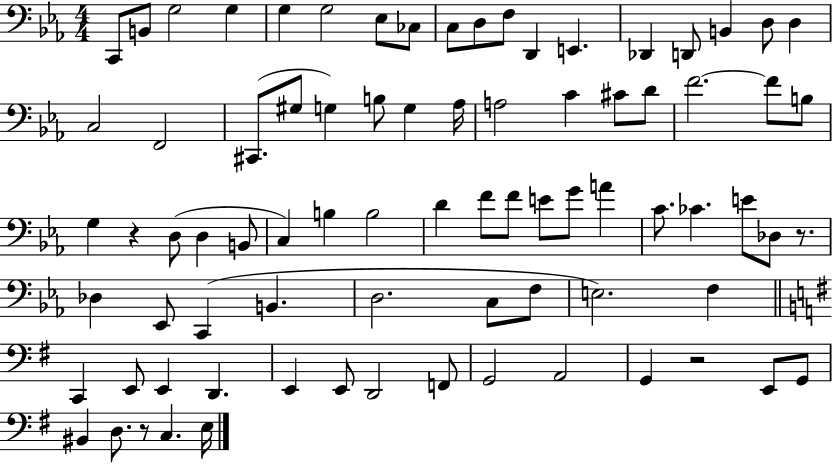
X:1
T:
M:4/4
L:1/8
K:Eb clef=bass
C,, =B,, G,4 G,2 | G,2 G,4 E, _C, | C, D, F, D,,2 =E,,3 | _D,,2 =D,, =B,,2 =D, =D,2 |
C,4 F,,4 | (^C,,3/2 ^G, =G,2) =B, =G,2 A,/2 | =A,4 C2 ^C D | F6- F =B, |
G,2 z2 (D, D,2 =B,, | C,2) =B,2 =B,4 | D2 F F =E G =A2 | C3/2 _C3 =E _D, z3/2 |
_D,2 E,, (C,,2 =B,,3 | D,6 C, F, | =E,6) F,2 ||
K:G clef=bass
C,,2 E,, E,,2 D,,3 | E,,2 E,, D,,4 =F,, | G,,4 A,,4 | G,,2 z4 E,, G,, |
^B,,2 D,3/2 z C,3 E,/2 |]